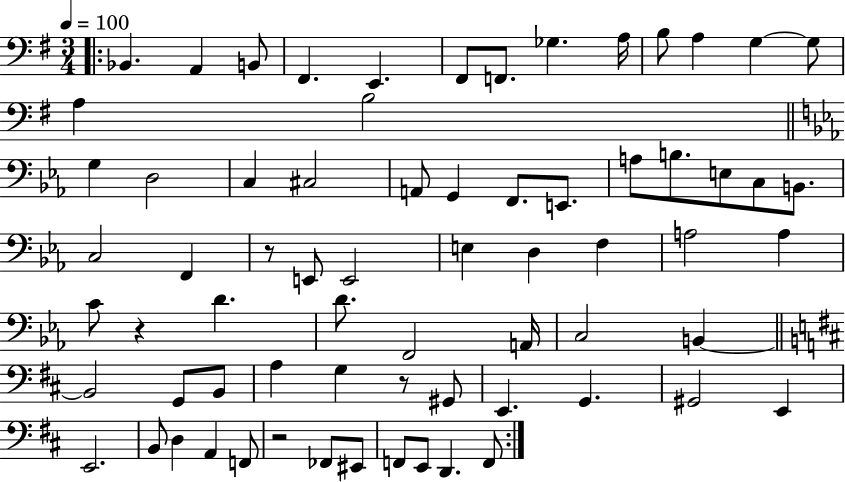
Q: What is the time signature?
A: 3/4